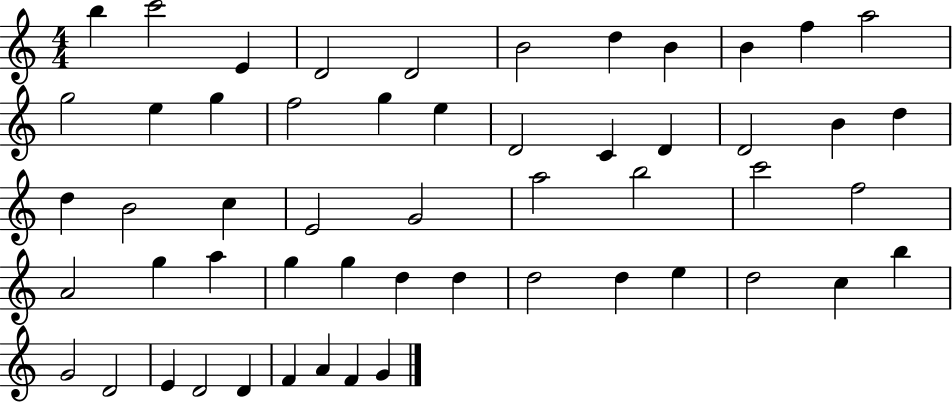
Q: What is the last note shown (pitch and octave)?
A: G4